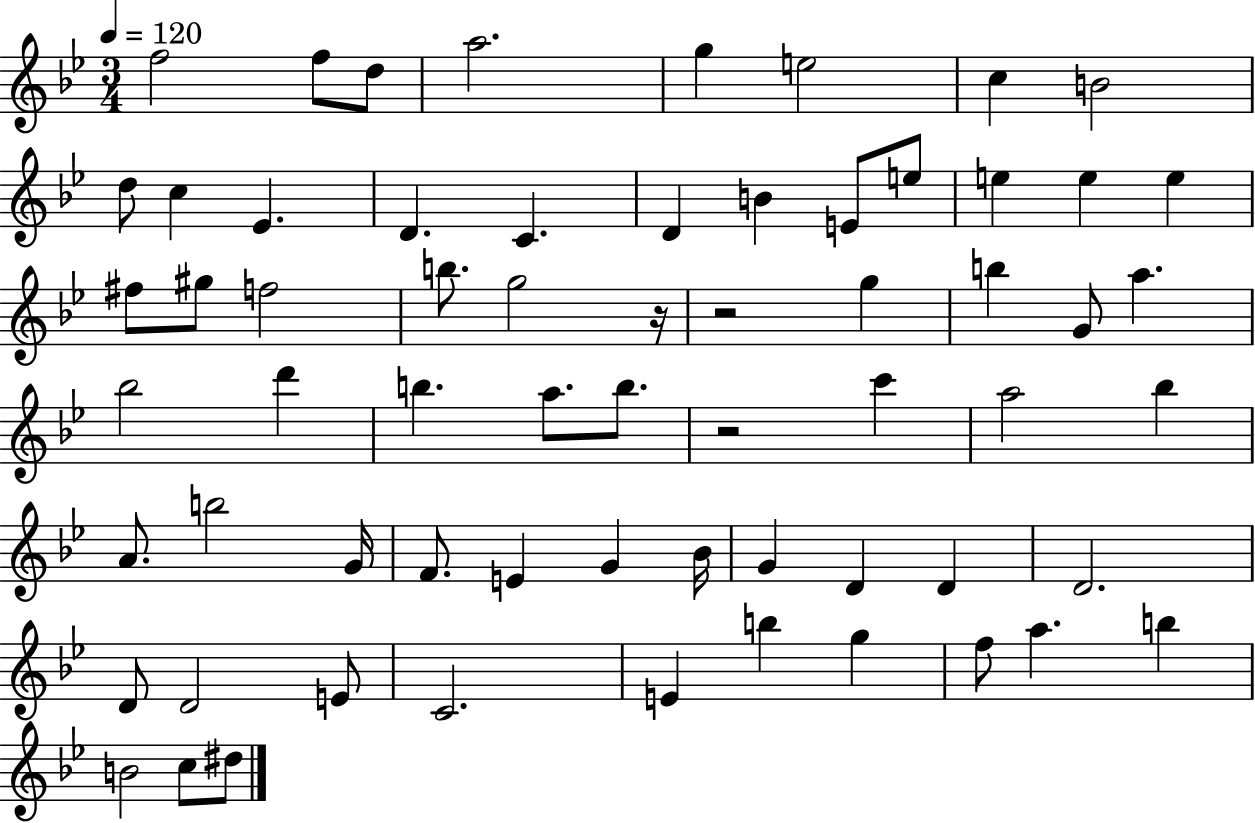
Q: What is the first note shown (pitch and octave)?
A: F5